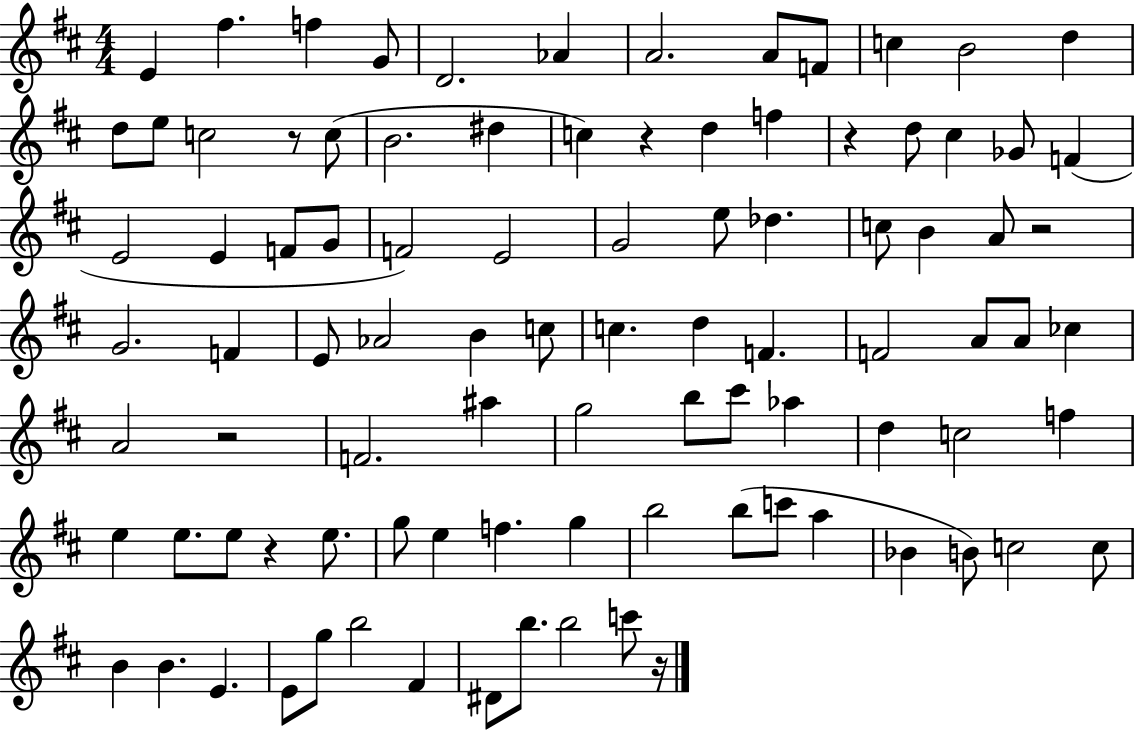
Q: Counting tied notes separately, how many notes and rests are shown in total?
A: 94